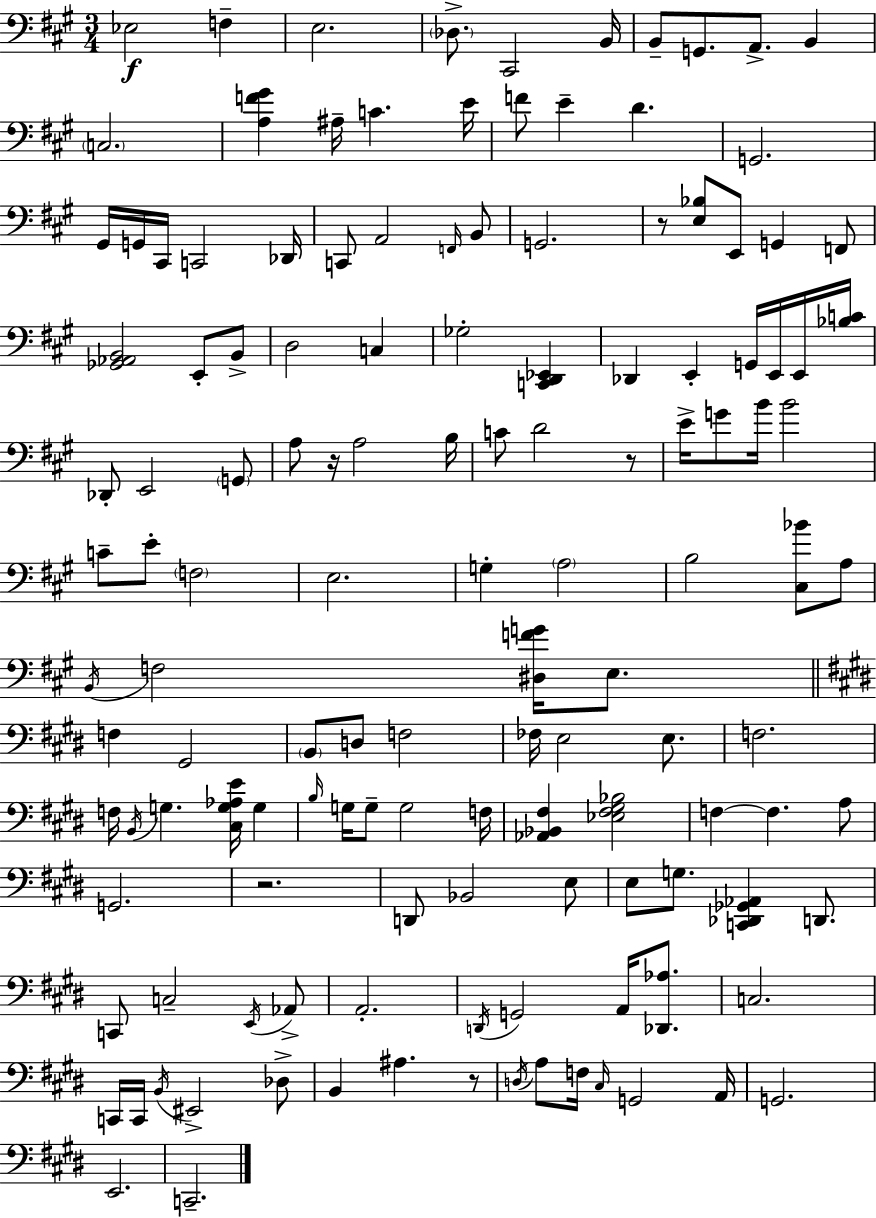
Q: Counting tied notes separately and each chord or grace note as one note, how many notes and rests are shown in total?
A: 134